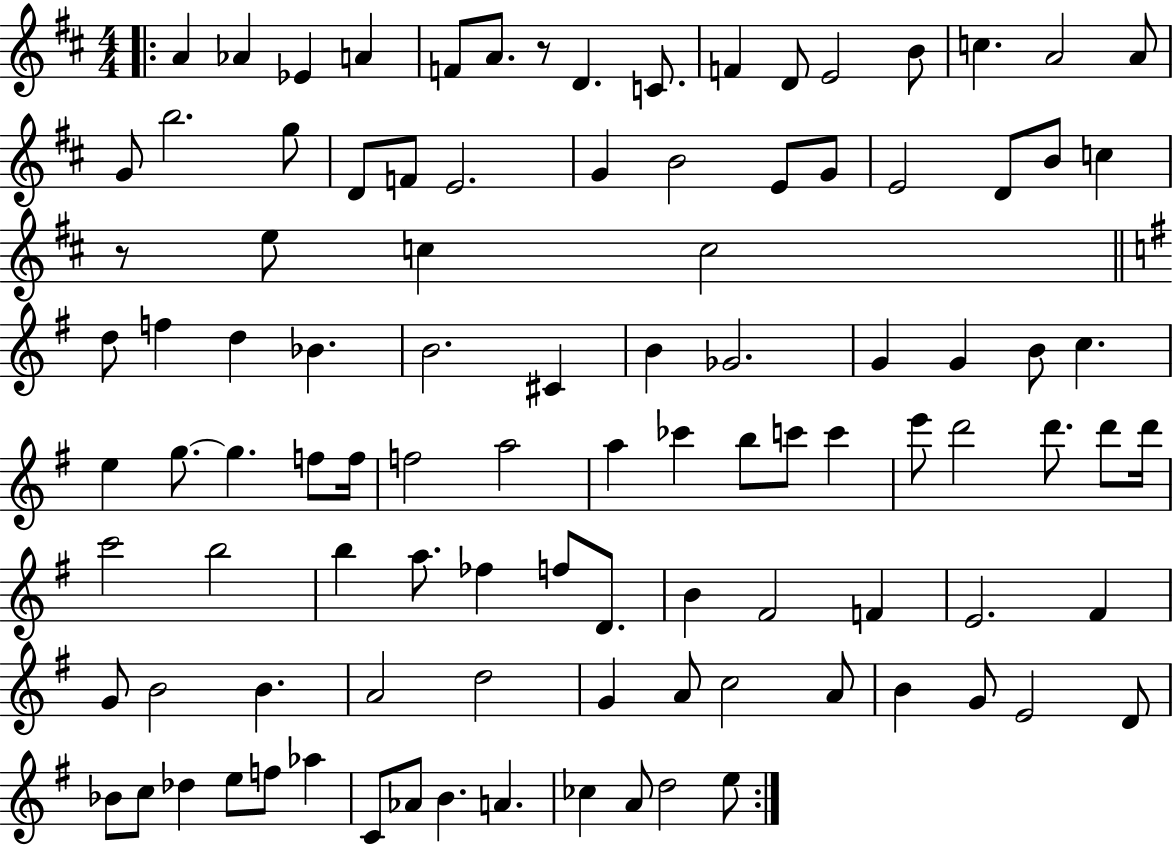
A4/q Ab4/q Eb4/q A4/q F4/e A4/e. R/e D4/q. C4/e. F4/q D4/e E4/h B4/e C5/q. A4/h A4/e G4/e B5/h. G5/e D4/e F4/e E4/h. G4/q B4/h E4/e G4/e E4/h D4/e B4/e C5/q R/e E5/e C5/q C5/h D5/e F5/q D5/q Bb4/q. B4/h. C#4/q B4/q Gb4/h. G4/q G4/q B4/e C5/q. E5/q G5/e. G5/q. F5/e F5/s F5/h A5/h A5/q Cb6/q B5/e C6/e C6/q E6/e D6/h D6/e. D6/e D6/s C6/h B5/h B5/q A5/e. Fb5/q F5/e D4/e. B4/q F#4/h F4/q E4/h. F#4/q G4/e B4/h B4/q. A4/h D5/h G4/q A4/e C5/h A4/e B4/q G4/e E4/h D4/e Bb4/e C5/e Db5/q E5/e F5/e Ab5/q C4/e Ab4/e B4/q. A4/q. Cb5/q A4/e D5/h E5/e